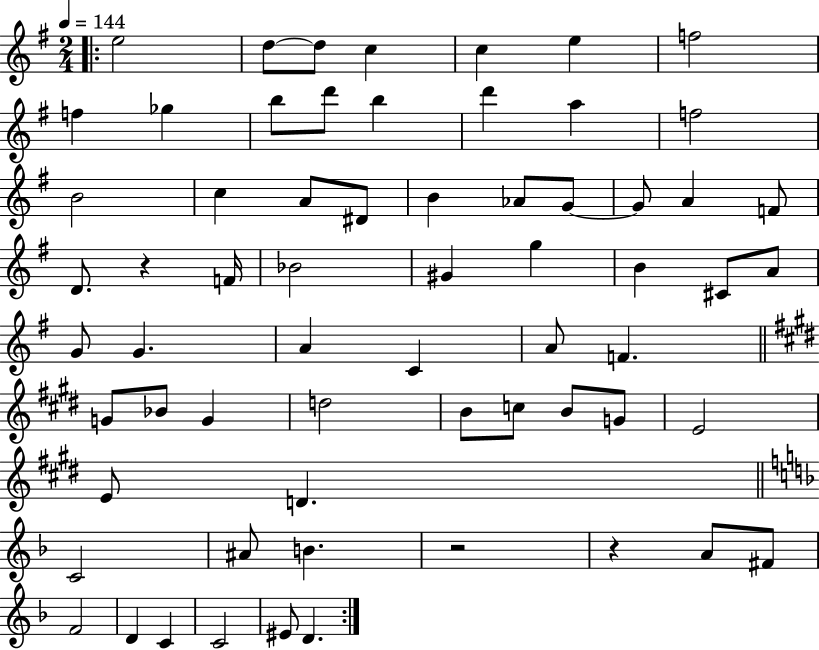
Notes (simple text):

E5/h D5/e D5/e C5/q C5/q E5/q F5/h F5/q Gb5/q B5/e D6/e B5/q D6/q A5/q F5/h B4/h C5/q A4/e D#4/e B4/q Ab4/e G4/e G4/e A4/q F4/e D4/e. R/q F4/s Bb4/h G#4/q G5/q B4/q C#4/e A4/e G4/e G4/q. A4/q C4/q A4/e F4/q. G4/e Bb4/e G4/q D5/h B4/e C5/e B4/e G4/e E4/h E4/e D4/q. C4/h A#4/e B4/q. R/h R/q A4/e F#4/e F4/h D4/q C4/q C4/h E#4/e D4/q.